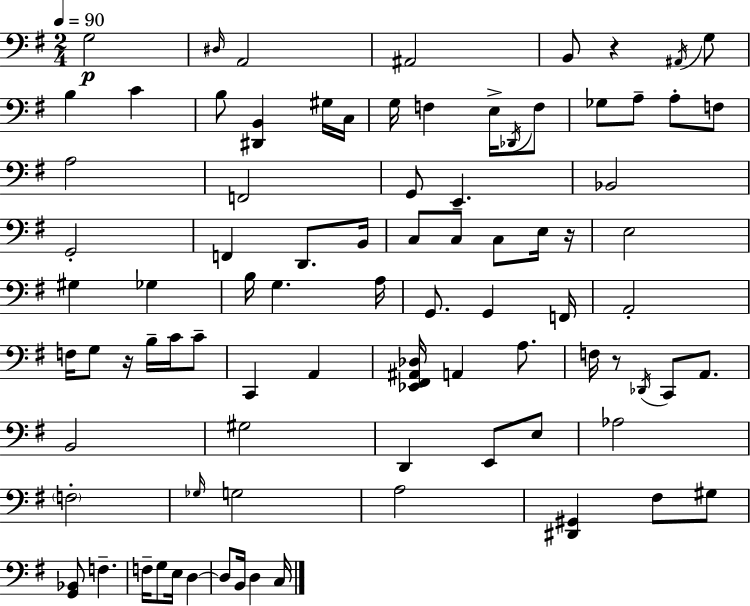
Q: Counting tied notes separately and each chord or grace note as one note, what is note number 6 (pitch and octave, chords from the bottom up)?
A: A#2